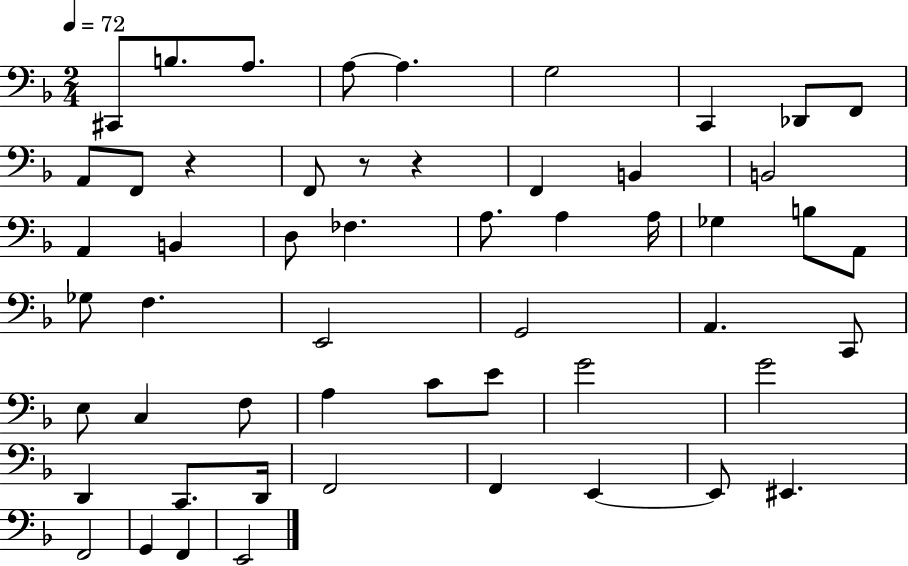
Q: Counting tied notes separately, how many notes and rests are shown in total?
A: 54